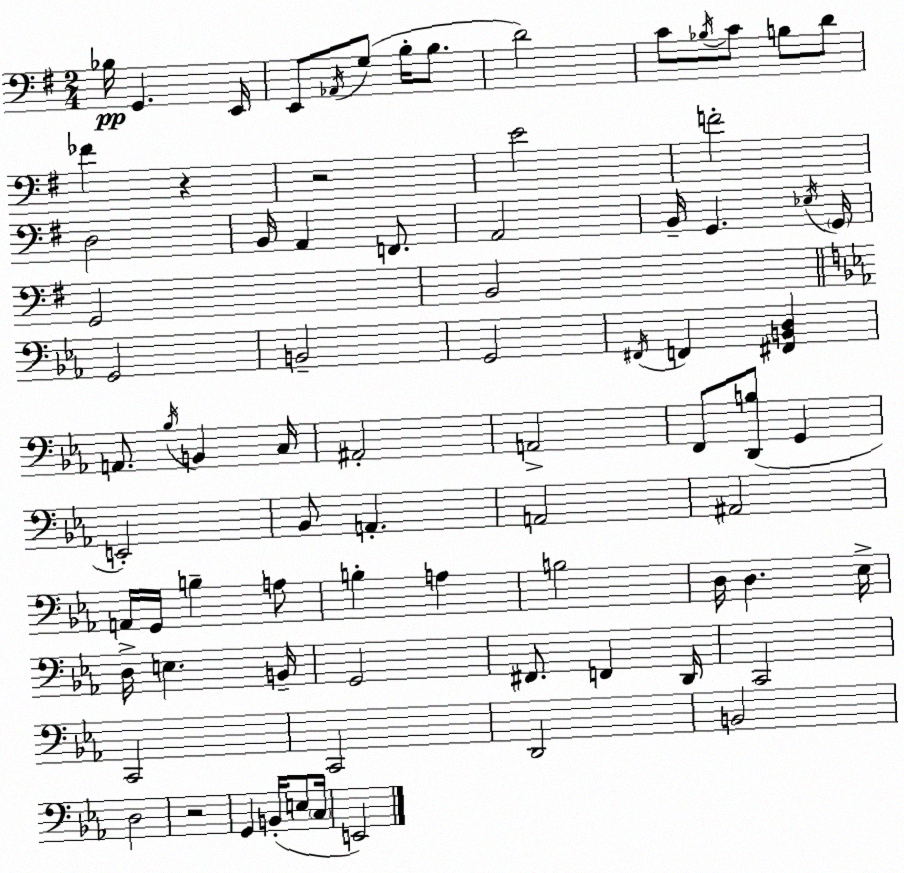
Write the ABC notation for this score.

X:1
T:
M:2/4
L:1/8
K:G clef=bass
!pp!_B,/2 G,,3 E,,/2 | E,, {/_A,,/2} (G, .B,/2 B,3/2 | D4) | C {/_B,/2} C =B, D |
_F2 z2 | z4 | E4 | .=F4 |
D,4 | B,,/2 A,,2 =F,,3/2 | A,,4 | !tenuto!B,,/2 G,,3 {/_E,/2} G,,/2 |
G,,4 | B,,4 ||
K:Eb clef=bass
G,,4 | !tenuto!=B,,4 | G,,4 | {/^F,,/2} =F,,2 [^F,,=B,,D,]2 |
=A,,3/2 {/B,/2} =B,,2 C,/2 | .^A,,4 | !accent!=A,,4 | F,, ([D,,=B,] G,,2 |
.=E,,4) | B,, .=A,,3 | =A,,4 | ^A,,4 |
=A,,/2 G,,/2 !tenuto!=B,2 =A, | .=B,2 =A,2 | =B,4 | D,/2 D,3 !accent!E,/2 |
!accent!D,/2 =E,3 !tenuto!=B,,/2 | G,,4 | ^F,,3/2 =F,,2 D,,/2 | C,,4 |
C,,4 | C,,4 | D,,4 | =B,,4 |
D,4 | z4 | G,,2 (.=B,,/2 =E, C,/2 | =E,,4) |]